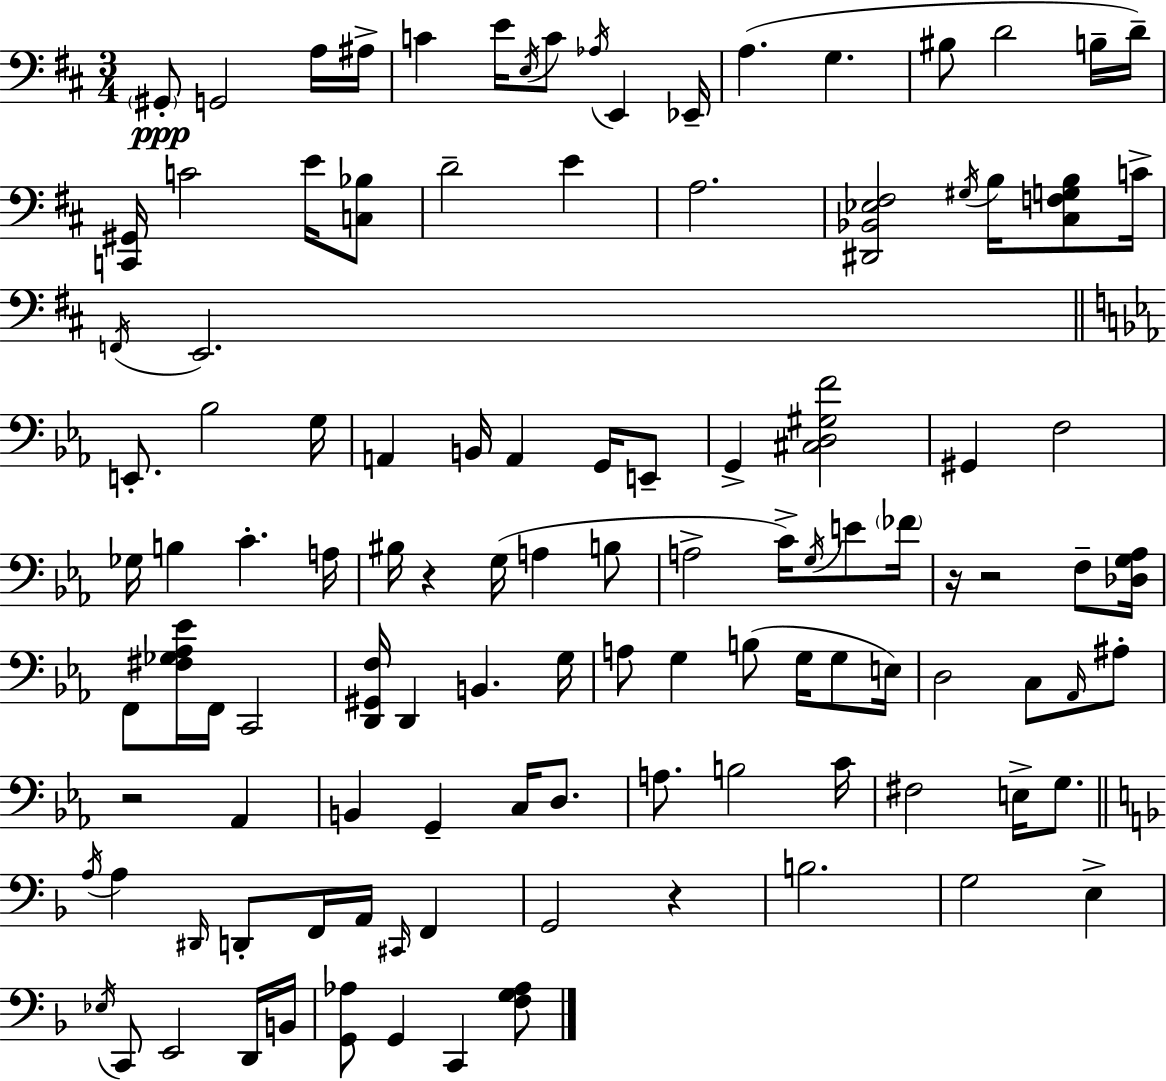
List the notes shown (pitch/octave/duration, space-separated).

G#2/e G2/h A3/s A#3/s C4/q E4/s {E3/s} C4/e {Ab3/s} E2/q Eb2/s A3/q. G3/q. B#3/e D4/h B3/s D4/s [C2,G#2]/s C4/h E4/s [C3,Bb3]/e D4/h E4/q A3/h. [D#2,Bb2,Eb3,F#3]/h {G#3/s} B3/s [C#3,F3,G3,B3]/e C4/s {F2/s} E2/h. E2/e. Bb3/h G3/s A2/q B2/s A2/q G2/s E2/e G2/q [C#3,D3,G#3,F4]/h G#2/q F3/h Gb3/s B3/q C4/q. A3/s B#3/s R/q G3/s A3/q B3/e A3/h C4/s {G3/s} E4/e Fb4/s R/s R/h F3/e [Db3,G3,Ab3]/s F2/e [F#3,Gb3,Ab3,Eb4]/s F2/s C2/h [D2,G#2,F3]/s D2/q B2/q. G3/s A3/e G3/q B3/e G3/s G3/e E3/s D3/h C3/e {Ab2/s} A#3/e R/h Ab2/q B2/q G2/q C3/s D3/e. A3/e. B3/h C4/s F#3/h E3/s G3/e. {A3/s} A3/q {D#2/s} D2/e F2/s A2/s {C#2/s} F2/q G2/h R/q B3/h. G3/h E3/q {Eb3/s} C2/e E2/h D2/s B2/s [G2,Ab3]/e G2/q C2/q [F3,G3,Ab3]/e